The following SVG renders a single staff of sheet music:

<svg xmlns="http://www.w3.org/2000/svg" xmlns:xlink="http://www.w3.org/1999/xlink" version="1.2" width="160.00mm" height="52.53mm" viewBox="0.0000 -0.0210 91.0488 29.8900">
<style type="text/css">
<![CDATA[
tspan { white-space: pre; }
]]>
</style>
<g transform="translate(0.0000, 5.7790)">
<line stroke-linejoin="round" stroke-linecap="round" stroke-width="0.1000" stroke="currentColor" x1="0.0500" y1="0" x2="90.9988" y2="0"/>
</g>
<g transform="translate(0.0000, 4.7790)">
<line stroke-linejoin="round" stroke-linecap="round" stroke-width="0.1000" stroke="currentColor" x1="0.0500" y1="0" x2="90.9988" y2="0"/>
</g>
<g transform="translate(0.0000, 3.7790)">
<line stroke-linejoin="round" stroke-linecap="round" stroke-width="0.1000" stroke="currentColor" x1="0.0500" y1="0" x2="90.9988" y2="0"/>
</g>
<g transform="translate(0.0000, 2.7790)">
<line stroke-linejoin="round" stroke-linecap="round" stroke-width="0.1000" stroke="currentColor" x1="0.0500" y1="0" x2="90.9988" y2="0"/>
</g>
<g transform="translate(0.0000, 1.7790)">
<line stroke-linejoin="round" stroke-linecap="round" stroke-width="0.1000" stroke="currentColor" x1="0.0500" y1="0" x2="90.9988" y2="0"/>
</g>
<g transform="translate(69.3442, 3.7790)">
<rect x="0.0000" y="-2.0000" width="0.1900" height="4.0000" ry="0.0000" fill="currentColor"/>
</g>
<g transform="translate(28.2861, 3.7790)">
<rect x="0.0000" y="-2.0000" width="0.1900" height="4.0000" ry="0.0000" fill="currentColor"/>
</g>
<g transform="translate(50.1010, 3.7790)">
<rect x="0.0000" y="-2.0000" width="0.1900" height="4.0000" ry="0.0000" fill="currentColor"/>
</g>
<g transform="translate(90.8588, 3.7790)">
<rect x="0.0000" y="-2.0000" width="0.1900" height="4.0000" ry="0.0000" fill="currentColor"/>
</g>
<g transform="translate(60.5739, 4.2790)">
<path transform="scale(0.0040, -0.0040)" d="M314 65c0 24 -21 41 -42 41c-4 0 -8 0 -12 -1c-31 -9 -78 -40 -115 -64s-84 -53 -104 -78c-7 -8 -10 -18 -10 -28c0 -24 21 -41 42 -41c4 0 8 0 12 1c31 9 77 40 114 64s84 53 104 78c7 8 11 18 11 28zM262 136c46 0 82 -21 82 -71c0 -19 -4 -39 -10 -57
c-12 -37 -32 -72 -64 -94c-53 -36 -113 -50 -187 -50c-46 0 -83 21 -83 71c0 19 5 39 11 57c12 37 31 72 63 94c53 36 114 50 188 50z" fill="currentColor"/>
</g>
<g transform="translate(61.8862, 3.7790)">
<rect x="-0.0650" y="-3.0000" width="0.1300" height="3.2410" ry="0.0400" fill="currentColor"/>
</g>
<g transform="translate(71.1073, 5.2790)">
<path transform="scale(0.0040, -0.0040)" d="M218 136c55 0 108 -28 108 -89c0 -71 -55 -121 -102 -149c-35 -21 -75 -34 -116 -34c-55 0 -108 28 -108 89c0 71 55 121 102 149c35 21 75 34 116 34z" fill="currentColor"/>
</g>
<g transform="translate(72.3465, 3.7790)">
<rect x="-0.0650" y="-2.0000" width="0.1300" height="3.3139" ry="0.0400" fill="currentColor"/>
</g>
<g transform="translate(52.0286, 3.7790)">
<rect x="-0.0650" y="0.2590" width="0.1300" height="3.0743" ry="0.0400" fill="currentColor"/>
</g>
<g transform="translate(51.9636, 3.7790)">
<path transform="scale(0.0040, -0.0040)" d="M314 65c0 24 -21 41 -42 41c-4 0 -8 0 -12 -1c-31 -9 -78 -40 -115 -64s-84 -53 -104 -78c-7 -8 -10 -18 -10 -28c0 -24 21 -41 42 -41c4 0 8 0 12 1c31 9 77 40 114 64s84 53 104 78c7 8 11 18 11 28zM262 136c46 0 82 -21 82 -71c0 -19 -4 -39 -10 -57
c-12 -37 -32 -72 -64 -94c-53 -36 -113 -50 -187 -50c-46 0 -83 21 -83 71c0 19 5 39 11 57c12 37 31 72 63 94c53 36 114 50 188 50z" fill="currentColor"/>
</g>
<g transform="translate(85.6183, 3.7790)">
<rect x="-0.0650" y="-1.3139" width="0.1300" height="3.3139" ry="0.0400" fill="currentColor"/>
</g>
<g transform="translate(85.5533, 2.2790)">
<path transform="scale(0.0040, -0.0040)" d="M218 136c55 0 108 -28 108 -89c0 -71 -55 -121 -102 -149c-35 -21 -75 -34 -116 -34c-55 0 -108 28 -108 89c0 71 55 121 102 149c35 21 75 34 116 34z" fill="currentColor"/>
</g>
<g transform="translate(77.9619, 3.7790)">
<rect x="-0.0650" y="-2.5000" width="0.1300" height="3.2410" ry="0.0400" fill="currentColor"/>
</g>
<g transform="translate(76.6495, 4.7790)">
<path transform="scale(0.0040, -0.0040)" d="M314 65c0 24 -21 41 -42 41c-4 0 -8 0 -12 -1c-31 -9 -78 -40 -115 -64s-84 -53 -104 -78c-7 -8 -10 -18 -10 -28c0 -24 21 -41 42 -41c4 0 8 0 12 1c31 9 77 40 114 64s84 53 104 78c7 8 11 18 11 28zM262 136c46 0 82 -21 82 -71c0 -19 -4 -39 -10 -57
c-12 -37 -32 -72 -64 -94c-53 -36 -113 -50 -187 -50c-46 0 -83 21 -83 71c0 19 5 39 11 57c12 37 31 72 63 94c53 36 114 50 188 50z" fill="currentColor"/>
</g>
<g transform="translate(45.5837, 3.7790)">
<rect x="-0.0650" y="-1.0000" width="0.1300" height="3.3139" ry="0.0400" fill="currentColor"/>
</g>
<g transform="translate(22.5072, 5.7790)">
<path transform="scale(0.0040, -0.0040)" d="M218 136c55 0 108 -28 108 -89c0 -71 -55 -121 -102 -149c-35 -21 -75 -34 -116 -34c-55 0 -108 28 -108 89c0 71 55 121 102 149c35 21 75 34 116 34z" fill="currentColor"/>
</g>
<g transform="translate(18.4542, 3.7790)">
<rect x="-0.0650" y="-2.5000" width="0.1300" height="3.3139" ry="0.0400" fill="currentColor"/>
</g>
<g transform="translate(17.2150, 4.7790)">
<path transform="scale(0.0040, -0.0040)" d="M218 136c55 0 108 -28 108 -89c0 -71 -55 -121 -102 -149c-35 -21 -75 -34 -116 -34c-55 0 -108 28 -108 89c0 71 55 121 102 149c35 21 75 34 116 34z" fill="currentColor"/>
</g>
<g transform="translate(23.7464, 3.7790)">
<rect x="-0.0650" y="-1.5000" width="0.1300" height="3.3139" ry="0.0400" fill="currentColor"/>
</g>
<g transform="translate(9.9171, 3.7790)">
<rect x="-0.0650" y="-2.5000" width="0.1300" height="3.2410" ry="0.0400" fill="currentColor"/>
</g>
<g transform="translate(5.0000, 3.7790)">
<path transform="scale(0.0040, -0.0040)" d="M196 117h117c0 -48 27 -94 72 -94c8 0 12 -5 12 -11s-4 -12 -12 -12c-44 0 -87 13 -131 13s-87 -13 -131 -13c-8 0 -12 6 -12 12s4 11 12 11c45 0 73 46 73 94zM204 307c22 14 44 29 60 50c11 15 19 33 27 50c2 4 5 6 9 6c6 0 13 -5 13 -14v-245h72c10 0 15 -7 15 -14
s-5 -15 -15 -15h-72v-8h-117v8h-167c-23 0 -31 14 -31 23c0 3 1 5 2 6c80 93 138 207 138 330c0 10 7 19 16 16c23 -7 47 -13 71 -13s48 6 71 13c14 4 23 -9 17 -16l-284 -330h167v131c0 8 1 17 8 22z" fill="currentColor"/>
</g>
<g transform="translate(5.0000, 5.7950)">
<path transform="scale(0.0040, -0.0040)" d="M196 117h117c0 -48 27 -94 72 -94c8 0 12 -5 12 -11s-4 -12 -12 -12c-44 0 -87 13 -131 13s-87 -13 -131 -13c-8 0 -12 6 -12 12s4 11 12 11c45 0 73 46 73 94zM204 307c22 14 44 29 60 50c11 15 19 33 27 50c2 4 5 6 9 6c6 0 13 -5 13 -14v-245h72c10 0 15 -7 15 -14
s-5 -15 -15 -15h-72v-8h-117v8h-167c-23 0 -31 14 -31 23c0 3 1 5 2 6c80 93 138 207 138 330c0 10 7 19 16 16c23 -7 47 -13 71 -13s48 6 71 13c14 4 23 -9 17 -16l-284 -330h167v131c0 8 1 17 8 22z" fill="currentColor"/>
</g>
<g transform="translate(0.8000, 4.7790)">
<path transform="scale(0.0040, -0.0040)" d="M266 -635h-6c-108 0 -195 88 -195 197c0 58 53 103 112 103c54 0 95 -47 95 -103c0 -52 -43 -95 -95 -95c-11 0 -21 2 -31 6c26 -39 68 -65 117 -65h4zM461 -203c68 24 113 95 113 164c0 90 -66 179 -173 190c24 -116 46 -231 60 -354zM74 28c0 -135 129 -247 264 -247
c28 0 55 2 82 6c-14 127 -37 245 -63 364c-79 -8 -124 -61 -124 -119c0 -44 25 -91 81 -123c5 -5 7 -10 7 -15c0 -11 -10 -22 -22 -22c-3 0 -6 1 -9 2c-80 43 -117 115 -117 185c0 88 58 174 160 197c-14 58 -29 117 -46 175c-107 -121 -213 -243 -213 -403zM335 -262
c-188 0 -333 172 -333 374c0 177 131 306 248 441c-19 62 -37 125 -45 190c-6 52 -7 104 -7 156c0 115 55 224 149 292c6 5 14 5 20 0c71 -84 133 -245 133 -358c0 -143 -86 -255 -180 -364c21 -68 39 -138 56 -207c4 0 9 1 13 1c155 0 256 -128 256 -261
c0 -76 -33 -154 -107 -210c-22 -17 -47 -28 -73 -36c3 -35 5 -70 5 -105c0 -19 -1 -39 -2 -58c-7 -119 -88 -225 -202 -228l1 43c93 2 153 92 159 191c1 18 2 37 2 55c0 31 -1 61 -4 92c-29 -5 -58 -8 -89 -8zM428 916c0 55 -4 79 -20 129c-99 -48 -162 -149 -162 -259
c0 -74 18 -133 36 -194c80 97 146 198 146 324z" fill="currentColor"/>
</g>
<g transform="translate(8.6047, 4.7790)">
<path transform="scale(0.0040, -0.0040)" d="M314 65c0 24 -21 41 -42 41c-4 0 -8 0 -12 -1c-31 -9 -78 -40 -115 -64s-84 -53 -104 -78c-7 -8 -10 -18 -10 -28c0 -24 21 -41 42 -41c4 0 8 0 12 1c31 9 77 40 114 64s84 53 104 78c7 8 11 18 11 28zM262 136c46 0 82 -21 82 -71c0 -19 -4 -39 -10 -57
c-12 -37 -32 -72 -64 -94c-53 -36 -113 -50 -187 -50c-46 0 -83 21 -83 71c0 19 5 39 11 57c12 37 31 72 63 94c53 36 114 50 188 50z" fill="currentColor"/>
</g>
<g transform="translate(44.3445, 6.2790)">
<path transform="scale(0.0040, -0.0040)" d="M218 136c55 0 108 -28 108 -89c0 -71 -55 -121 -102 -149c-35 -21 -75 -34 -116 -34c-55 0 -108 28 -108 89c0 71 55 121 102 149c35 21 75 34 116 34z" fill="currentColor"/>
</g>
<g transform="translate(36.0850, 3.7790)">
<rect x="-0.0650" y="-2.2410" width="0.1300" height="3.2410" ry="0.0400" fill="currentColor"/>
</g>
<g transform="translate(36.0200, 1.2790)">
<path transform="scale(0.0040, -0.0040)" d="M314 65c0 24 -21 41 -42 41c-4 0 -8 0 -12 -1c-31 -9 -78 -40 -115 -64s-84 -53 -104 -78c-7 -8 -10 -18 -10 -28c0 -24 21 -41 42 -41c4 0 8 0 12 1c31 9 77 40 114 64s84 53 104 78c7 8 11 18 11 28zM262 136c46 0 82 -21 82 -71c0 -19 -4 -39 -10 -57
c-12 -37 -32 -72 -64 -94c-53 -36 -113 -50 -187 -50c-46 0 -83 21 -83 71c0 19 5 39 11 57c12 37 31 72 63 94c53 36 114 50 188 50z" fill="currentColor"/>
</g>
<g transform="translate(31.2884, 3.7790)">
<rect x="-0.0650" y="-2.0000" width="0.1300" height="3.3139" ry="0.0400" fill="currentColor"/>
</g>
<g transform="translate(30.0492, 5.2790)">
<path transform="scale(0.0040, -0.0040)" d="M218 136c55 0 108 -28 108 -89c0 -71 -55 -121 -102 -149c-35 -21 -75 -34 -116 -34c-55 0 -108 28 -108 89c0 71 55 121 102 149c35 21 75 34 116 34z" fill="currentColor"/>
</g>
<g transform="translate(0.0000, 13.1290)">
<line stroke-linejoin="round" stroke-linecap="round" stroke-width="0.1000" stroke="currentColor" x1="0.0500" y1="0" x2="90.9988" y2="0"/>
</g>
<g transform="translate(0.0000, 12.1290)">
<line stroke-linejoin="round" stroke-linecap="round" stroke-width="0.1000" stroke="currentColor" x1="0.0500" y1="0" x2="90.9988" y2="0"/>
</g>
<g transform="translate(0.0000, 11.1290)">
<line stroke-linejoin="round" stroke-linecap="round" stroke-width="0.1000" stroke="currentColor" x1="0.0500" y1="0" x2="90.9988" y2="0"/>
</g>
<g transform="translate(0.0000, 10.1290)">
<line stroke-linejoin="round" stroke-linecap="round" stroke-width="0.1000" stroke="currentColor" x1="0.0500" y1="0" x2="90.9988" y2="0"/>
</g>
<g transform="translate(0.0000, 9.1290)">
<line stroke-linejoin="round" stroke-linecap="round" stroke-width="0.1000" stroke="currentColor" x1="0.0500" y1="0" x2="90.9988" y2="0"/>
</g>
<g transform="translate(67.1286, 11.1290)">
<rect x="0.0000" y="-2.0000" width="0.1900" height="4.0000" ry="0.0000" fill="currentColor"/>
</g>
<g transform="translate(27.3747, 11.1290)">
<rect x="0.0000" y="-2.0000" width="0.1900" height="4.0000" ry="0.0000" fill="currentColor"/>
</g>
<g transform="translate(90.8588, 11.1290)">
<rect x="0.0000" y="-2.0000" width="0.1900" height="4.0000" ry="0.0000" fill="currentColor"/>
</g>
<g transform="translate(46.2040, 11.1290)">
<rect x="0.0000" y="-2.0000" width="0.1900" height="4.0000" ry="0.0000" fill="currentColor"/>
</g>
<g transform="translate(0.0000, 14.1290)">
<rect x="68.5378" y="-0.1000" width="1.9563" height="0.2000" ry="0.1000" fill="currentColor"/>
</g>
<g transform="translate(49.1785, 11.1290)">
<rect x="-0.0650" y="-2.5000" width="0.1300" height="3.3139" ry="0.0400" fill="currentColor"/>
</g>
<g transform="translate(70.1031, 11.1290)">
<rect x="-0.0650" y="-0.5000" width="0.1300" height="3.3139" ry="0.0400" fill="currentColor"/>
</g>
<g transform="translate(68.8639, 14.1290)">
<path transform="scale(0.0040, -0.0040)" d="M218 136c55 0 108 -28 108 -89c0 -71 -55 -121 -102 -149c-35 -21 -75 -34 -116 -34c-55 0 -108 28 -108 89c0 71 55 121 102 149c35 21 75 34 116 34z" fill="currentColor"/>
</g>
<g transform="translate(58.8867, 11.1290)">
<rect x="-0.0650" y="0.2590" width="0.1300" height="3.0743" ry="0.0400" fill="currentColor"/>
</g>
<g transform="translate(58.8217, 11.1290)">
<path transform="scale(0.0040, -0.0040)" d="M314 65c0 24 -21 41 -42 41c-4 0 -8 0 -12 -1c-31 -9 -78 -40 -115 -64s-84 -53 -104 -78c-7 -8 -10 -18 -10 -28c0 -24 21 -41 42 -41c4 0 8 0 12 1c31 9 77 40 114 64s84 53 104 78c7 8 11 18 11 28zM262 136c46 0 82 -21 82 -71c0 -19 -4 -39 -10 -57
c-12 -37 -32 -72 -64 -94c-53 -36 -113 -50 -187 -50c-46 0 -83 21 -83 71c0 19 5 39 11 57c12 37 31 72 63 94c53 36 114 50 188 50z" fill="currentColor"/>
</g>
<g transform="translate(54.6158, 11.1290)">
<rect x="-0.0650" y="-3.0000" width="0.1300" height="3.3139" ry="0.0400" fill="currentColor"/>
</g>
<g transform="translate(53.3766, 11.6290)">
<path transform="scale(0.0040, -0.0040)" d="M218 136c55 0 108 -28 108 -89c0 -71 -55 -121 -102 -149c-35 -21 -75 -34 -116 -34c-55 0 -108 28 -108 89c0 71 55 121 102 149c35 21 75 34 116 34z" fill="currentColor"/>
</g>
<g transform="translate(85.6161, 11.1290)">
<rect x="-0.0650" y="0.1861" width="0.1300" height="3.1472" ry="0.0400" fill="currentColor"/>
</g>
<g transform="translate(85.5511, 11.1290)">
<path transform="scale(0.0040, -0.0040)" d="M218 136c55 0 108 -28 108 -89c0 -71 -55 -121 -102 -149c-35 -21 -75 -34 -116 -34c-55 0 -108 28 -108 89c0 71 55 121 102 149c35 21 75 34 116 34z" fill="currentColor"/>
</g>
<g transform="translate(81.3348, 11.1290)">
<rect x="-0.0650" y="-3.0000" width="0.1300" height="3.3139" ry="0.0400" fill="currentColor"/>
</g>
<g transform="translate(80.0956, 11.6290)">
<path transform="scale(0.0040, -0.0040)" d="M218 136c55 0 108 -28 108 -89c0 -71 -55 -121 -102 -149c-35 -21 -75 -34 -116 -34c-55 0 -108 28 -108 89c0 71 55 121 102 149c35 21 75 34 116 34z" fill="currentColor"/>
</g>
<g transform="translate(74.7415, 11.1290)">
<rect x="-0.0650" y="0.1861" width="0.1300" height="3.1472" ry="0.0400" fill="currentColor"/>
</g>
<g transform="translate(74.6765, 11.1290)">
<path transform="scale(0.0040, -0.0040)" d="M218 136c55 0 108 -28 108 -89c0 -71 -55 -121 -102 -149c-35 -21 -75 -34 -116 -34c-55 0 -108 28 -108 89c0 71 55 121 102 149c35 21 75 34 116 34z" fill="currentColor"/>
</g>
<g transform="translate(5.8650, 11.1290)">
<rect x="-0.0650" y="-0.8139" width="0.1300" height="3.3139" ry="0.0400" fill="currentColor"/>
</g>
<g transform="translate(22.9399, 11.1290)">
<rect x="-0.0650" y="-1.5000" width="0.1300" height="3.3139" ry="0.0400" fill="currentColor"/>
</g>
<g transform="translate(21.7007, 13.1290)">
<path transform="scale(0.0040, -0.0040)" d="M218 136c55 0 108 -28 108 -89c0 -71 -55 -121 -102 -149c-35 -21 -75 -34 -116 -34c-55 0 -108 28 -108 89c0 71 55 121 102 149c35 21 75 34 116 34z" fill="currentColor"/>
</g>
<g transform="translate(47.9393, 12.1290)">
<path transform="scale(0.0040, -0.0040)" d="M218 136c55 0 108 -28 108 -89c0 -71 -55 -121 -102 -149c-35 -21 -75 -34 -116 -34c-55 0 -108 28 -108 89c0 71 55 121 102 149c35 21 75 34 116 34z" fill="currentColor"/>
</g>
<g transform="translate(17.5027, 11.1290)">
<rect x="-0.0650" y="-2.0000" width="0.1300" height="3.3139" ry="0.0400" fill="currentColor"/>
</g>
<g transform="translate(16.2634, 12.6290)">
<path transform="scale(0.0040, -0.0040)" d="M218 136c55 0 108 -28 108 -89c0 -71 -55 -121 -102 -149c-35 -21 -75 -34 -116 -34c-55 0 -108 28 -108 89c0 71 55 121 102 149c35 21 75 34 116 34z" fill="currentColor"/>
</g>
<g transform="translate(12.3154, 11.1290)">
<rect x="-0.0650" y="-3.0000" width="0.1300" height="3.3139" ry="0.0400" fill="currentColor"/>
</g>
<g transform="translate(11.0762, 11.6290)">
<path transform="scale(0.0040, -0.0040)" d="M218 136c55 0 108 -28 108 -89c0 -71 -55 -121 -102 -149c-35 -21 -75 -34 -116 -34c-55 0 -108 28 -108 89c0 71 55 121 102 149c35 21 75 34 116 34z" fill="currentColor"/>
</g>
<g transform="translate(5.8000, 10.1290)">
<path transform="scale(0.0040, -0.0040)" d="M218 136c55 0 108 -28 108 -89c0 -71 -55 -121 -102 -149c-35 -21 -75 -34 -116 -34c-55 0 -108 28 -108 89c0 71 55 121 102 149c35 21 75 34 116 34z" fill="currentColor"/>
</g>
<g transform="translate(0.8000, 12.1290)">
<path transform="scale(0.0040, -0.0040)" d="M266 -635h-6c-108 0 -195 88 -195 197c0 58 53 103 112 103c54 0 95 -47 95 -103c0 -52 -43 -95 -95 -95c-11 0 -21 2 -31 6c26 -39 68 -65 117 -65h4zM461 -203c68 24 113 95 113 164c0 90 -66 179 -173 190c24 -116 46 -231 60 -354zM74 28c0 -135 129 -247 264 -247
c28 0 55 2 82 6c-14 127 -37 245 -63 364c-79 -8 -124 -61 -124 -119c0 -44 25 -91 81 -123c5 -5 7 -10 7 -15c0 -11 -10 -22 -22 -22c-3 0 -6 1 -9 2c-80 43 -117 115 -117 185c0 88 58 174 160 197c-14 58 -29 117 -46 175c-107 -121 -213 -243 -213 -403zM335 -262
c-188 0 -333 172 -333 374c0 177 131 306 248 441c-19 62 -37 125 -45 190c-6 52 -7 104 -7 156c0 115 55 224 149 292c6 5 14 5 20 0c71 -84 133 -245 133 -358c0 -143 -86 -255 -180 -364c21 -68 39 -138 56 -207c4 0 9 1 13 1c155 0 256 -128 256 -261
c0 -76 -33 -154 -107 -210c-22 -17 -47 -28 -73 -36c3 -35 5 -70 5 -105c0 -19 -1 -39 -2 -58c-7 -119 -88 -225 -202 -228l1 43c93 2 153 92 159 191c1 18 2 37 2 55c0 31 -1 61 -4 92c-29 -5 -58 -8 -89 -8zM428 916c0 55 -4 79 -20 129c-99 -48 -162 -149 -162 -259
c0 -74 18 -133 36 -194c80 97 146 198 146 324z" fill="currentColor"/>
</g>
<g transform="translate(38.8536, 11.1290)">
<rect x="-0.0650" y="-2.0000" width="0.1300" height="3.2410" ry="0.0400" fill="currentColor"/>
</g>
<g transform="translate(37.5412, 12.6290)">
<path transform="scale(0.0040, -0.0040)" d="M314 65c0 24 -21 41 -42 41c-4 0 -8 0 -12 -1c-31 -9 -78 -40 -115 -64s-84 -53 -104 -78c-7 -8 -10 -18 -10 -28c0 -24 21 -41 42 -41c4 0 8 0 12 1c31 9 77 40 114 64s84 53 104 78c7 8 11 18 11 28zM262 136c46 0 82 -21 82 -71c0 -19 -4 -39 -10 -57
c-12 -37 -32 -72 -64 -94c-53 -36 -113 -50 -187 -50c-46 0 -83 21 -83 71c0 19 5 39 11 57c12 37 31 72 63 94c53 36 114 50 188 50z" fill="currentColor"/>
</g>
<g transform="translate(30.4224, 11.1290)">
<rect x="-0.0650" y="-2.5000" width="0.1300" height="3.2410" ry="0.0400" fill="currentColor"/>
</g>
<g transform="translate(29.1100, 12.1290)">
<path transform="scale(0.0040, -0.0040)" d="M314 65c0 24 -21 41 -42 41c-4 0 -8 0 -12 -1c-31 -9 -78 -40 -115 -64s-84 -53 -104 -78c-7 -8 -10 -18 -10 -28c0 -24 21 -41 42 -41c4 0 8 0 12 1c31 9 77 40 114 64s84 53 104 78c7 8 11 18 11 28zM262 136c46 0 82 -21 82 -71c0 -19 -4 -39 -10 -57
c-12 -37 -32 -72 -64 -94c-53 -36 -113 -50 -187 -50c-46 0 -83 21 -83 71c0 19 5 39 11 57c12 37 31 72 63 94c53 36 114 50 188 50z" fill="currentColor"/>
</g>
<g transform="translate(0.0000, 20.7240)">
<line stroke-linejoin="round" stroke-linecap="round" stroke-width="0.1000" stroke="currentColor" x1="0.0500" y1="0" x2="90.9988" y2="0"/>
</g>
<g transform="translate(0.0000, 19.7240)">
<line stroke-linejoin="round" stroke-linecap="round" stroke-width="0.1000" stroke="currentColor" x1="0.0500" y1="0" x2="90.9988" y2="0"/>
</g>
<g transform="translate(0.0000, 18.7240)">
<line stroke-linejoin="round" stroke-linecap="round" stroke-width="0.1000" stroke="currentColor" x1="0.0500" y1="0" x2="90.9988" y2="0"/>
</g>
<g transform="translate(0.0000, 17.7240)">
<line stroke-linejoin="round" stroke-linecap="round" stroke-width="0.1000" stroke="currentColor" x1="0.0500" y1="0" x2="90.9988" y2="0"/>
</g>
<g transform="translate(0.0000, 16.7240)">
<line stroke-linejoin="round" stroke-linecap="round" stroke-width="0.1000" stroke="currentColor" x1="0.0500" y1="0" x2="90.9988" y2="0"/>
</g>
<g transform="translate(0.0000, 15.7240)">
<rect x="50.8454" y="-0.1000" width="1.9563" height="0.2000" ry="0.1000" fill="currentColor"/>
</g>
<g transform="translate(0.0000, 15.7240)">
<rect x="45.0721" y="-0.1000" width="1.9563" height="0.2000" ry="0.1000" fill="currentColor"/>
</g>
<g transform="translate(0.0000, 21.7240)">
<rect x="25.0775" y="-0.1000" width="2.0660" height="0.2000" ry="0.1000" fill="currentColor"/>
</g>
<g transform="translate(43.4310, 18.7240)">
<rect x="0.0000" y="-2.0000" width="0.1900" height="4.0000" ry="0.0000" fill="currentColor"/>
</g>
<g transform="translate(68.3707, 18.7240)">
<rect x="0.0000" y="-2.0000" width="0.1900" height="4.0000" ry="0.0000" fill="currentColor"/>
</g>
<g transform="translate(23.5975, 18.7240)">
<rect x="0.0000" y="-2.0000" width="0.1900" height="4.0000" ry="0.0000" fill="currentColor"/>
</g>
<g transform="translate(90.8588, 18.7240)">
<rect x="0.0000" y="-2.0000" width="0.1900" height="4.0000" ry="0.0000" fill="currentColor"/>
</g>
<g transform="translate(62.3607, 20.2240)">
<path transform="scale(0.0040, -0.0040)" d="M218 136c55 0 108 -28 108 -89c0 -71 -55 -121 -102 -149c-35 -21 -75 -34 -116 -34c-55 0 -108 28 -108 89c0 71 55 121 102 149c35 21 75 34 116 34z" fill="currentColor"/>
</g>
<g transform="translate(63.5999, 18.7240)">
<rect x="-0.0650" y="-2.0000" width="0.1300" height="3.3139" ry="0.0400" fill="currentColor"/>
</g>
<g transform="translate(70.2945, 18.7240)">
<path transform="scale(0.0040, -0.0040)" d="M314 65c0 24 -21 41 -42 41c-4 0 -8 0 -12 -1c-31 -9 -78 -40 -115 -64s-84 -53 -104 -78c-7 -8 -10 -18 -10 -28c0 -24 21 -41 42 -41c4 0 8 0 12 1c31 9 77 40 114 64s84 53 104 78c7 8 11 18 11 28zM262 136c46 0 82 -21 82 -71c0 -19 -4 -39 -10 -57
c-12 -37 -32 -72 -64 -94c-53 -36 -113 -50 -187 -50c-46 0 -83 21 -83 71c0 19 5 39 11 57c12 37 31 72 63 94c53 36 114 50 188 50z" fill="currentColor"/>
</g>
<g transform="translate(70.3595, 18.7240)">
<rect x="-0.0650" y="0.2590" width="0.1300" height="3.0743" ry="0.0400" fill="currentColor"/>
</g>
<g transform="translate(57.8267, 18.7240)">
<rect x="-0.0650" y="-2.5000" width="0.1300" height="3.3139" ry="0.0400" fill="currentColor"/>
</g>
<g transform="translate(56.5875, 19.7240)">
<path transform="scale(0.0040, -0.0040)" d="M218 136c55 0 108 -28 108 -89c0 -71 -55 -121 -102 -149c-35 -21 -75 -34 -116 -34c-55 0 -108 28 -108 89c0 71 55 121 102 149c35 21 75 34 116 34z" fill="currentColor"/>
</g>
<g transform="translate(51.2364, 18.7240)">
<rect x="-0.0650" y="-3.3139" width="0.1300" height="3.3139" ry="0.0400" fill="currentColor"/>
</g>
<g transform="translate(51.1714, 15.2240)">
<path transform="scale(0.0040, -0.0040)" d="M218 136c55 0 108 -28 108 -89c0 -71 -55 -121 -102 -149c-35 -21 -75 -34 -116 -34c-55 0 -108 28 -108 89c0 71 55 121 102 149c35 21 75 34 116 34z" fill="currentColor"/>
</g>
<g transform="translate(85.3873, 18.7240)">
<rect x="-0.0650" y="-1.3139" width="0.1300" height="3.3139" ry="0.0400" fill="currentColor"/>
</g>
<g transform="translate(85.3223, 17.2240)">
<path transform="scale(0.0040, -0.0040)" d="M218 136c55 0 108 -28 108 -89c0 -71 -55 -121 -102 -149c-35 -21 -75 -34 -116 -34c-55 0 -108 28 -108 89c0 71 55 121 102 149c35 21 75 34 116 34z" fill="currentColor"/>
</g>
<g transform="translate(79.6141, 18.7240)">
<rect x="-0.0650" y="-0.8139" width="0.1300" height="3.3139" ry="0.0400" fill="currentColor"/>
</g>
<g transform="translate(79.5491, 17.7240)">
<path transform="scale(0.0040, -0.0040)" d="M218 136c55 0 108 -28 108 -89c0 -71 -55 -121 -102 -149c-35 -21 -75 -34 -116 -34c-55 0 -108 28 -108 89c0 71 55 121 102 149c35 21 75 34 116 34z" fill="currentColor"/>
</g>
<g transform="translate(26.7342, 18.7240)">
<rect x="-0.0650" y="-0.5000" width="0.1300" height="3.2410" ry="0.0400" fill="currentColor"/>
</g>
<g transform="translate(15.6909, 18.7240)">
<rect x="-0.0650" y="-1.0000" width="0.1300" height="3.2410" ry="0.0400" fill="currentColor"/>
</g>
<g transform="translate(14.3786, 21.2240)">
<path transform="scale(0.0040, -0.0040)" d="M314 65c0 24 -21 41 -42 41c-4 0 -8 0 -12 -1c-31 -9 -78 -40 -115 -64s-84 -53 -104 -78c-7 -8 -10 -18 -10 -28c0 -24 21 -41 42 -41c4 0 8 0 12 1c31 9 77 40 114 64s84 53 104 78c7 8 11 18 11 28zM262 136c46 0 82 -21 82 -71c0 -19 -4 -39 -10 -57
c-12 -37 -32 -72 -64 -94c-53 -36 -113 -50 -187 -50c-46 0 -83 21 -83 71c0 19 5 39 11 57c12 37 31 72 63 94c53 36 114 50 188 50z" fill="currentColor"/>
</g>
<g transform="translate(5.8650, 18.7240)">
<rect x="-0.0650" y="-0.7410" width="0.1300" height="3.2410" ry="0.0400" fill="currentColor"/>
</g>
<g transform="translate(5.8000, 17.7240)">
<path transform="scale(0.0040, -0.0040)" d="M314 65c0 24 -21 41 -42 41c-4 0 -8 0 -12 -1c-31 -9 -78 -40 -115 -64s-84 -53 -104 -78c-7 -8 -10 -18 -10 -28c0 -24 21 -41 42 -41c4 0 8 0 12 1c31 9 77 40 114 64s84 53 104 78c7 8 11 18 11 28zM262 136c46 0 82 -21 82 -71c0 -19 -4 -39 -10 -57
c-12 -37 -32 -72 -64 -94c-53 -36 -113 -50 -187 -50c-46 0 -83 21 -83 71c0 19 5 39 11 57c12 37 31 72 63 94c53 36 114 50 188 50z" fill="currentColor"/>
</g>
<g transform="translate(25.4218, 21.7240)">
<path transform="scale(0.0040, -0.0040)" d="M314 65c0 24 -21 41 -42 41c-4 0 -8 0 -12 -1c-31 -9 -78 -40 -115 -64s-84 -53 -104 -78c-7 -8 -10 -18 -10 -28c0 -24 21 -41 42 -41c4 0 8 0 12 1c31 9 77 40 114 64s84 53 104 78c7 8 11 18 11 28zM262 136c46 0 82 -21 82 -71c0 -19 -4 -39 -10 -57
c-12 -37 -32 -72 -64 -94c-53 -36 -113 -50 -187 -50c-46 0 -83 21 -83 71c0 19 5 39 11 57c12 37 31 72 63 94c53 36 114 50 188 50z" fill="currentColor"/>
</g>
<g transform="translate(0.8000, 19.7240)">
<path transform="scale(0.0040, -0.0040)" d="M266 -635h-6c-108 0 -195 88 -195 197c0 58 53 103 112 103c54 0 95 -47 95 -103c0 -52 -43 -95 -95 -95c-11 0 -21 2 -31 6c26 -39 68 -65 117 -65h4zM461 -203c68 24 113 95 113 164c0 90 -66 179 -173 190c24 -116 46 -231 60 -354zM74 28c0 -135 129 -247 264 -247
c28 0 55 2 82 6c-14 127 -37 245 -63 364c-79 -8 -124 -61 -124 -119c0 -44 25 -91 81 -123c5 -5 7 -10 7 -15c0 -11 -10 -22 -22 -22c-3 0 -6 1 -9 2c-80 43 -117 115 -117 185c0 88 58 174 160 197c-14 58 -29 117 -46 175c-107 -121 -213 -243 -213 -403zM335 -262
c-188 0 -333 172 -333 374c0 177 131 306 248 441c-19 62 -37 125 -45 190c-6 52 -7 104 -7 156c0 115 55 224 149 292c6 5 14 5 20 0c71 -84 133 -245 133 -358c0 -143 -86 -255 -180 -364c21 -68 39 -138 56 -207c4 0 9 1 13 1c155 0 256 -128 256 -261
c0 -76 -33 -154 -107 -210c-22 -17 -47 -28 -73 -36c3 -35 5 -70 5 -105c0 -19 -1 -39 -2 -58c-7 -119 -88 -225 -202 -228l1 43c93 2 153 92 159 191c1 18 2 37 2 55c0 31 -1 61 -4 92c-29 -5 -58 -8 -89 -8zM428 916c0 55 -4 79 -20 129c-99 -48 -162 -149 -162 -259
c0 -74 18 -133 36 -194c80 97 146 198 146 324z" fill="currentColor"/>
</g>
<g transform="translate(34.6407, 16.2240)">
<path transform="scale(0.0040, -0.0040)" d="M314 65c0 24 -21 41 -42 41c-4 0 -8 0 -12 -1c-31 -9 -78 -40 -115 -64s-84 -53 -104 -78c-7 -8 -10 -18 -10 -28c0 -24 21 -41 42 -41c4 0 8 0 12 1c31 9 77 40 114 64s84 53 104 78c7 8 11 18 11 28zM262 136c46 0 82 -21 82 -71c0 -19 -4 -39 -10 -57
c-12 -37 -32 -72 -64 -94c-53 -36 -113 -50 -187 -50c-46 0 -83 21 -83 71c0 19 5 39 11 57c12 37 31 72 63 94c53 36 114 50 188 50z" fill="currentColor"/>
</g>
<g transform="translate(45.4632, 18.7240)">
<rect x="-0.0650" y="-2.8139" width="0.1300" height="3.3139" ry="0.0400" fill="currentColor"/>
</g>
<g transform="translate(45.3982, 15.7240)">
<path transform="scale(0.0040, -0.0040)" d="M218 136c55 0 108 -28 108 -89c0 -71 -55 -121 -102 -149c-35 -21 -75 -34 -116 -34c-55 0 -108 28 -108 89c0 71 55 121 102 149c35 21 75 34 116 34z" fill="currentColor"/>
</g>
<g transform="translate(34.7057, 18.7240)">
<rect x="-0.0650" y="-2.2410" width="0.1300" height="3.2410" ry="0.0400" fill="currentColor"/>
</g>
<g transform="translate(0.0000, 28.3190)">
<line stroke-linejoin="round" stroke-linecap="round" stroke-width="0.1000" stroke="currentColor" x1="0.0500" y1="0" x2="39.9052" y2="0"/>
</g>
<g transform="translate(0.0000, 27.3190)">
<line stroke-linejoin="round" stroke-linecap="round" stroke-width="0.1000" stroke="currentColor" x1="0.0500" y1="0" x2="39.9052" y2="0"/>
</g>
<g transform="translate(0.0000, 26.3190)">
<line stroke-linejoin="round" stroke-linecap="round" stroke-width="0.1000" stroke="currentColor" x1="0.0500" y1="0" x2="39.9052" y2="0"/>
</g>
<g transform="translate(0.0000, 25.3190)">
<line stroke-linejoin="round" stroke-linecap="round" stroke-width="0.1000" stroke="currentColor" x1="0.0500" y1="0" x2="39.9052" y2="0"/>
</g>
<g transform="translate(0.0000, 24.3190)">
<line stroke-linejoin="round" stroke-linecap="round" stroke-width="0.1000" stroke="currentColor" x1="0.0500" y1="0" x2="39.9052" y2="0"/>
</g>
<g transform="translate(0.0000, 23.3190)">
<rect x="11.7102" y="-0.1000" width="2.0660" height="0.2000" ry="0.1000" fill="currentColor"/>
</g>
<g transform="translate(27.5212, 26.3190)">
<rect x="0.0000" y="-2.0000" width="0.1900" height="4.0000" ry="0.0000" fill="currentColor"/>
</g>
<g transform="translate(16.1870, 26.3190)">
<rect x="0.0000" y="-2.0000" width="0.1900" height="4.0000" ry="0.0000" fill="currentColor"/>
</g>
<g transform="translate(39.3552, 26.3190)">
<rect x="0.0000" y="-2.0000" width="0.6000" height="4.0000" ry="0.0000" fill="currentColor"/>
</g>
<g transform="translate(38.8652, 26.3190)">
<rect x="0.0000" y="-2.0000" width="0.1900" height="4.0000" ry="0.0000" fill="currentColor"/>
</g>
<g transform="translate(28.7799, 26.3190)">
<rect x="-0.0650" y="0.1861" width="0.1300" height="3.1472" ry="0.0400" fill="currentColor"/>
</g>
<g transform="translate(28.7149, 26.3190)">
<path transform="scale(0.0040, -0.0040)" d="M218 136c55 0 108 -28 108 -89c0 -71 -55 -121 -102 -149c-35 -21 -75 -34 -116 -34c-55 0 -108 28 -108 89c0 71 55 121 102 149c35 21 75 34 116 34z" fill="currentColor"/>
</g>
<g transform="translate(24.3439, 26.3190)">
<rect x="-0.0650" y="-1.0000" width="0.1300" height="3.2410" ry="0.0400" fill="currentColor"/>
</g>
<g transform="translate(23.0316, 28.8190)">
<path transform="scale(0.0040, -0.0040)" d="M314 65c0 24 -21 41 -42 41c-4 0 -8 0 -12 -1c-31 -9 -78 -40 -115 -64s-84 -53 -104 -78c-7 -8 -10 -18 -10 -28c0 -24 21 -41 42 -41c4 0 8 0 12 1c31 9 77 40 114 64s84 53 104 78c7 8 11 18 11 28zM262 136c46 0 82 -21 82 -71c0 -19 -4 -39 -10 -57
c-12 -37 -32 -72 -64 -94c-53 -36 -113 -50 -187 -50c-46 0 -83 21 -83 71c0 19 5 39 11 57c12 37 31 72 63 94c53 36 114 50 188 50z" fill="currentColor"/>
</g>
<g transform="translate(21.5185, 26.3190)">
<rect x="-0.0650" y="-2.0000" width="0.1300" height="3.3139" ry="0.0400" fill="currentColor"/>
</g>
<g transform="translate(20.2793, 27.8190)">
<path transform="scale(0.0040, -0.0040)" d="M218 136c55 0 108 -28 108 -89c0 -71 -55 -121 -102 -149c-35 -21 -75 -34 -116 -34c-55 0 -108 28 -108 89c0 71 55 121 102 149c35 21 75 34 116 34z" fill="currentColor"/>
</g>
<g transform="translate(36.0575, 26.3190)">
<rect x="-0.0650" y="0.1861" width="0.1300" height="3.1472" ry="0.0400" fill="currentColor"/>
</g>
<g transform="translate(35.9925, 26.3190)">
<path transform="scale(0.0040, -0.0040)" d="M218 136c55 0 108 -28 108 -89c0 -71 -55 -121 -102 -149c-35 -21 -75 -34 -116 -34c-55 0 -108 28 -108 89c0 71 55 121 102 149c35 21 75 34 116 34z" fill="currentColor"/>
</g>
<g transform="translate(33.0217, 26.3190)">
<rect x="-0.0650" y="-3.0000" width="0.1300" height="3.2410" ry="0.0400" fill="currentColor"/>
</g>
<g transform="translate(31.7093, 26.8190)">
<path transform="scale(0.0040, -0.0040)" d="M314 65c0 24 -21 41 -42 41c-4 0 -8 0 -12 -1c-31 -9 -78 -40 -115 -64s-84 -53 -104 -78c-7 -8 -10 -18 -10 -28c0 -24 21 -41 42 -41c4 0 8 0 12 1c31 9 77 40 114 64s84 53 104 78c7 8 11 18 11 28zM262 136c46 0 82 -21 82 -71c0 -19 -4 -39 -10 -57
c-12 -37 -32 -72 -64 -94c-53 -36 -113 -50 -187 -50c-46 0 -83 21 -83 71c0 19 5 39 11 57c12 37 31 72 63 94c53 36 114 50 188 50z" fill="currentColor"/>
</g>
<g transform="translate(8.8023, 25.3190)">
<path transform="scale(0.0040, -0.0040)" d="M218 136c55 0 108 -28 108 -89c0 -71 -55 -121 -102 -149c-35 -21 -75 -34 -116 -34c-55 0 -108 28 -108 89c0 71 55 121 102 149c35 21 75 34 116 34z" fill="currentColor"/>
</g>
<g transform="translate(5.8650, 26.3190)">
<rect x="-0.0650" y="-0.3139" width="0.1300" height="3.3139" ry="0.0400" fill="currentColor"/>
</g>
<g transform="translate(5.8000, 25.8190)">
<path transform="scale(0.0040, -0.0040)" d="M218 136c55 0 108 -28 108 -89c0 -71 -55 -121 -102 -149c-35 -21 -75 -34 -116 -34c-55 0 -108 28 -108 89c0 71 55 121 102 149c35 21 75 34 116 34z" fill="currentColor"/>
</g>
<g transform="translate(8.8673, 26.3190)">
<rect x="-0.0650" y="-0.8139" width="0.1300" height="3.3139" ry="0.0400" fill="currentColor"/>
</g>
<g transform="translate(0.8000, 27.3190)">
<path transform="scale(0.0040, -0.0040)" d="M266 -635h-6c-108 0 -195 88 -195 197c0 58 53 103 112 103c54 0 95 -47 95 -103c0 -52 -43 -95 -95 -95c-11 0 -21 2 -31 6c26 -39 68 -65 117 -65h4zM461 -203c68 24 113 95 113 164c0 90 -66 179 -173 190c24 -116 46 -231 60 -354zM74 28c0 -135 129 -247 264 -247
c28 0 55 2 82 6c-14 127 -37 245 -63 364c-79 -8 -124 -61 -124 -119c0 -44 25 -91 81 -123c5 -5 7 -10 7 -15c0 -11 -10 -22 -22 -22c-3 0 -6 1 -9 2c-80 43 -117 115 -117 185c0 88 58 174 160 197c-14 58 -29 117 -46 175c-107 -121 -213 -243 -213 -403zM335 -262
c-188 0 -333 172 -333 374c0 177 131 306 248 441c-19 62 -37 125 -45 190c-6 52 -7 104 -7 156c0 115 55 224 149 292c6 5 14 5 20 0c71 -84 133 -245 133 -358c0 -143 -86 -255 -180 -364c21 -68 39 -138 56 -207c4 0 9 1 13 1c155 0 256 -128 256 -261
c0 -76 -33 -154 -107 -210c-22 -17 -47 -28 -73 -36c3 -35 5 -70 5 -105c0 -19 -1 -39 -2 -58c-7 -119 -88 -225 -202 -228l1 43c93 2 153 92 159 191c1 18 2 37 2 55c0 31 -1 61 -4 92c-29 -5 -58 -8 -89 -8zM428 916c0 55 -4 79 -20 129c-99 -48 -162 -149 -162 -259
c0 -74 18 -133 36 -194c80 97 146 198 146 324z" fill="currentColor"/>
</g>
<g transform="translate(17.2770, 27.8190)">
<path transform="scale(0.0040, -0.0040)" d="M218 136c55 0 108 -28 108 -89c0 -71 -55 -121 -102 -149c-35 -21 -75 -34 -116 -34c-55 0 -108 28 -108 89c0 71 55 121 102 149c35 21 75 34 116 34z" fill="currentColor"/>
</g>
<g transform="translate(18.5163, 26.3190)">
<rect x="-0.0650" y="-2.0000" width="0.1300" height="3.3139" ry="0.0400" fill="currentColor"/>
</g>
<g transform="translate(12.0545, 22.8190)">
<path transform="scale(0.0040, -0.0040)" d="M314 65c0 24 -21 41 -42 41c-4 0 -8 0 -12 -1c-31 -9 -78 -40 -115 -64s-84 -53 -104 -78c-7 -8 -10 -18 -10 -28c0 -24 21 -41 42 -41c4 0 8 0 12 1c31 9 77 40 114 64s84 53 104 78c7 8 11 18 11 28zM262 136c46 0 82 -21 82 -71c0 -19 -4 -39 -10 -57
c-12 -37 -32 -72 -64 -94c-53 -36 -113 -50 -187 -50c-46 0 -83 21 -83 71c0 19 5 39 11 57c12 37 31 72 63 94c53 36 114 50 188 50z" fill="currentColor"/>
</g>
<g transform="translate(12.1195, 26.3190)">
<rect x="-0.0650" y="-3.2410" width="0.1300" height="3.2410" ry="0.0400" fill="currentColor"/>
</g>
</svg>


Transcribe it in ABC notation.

X:1
T:
M:4/4
L:1/8
K:C
G4 G2 E2 | F2 g4 D2 | B4 A4 | F2 G4 e2 |
d2 A2 F2 E2 | G4 F4 | G2 A2 B4 | C2 B2 A2 B2 |
d4 D4 | C4 g4 | a2 b2 G2 F2 | B4 d2 e2 |
c2 d2 b4 | F2 F2 D4 | B2 A4 B2 |]